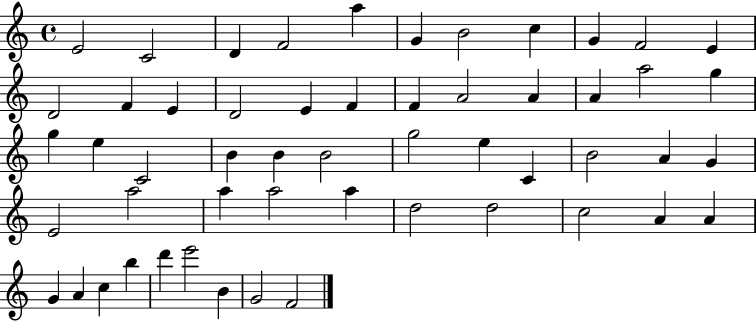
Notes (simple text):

E4/h C4/h D4/q F4/h A5/q G4/q B4/h C5/q G4/q F4/h E4/q D4/h F4/q E4/q D4/h E4/q F4/q F4/q A4/h A4/q A4/q A5/h G5/q G5/q E5/q C4/h B4/q B4/q B4/h G5/h E5/q C4/q B4/h A4/q G4/q E4/h A5/h A5/q A5/h A5/q D5/h D5/h C5/h A4/q A4/q G4/q A4/q C5/q B5/q D6/q E6/h B4/q G4/h F4/h